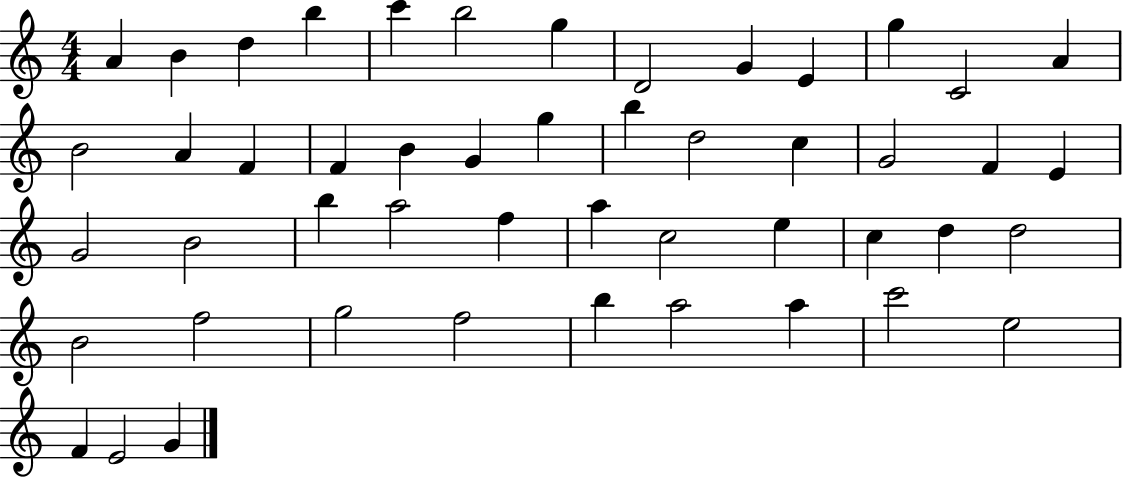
A4/q B4/q D5/q B5/q C6/q B5/h G5/q D4/h G4/q E4/q G5/q C4/h A4/q B4/h A4/q F4/q F4/q B4/q G4/q G5/q B5/q D5/h C5/q G4/h F4/q E4/q G4/h B4/h B5/q A5/h F5/q A5/q C5/h E5/q C5/q D5/q D5/h B4/h F5/h G5/h F5/h B5/q A5/h A5/q C6/h E5/h F4/q E4/h G4/q